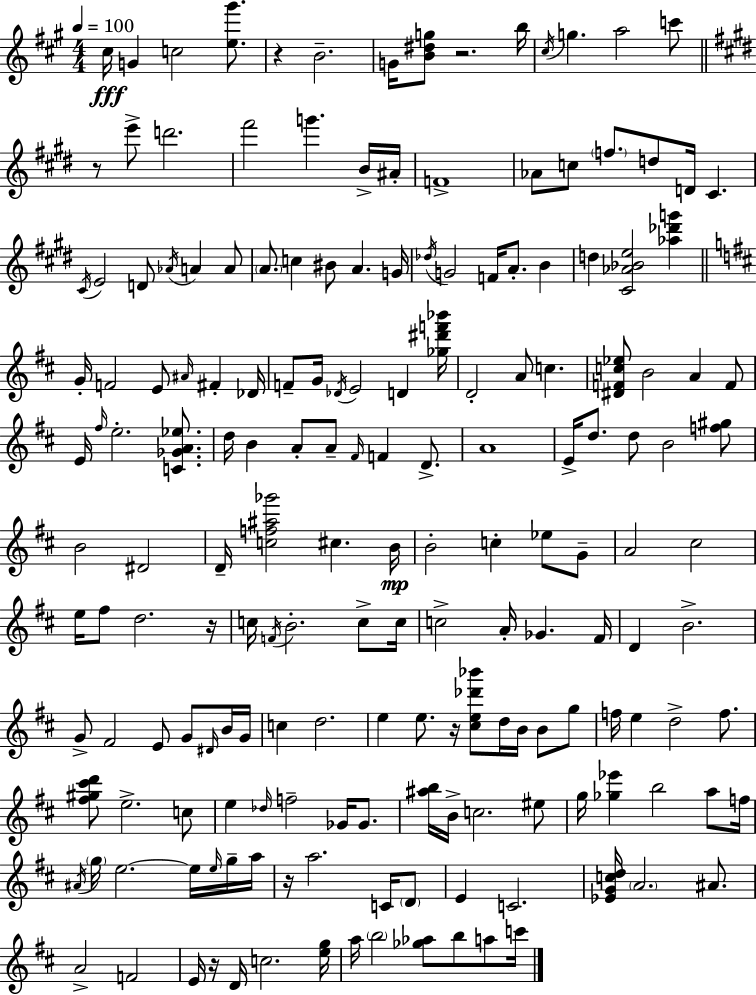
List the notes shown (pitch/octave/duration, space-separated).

C#5/s G4/q C5/h [E5,G#6]/e. R/q B4/h. G4/s [B4,D#5,G5]/e R/h. B5/s {C#5/s} G5/q. A5/h C6/e R/e E6/e D6/h. F#6/h G6/q. B4/s A#4/s F4/w Ab4/e C5/e F5/e. D5/e D4/s C#4/q. {C#4/s} E4/h D4/e {Ab4/s} A4/q A4/e A4/e. C5/q B#4/e A4/q. G4/s {Db5/s} G4/h F4/s A4/e. B4/q D5/q [C#4,Ab4,Bb4,E5]/h [Ab5,Db6,G6]/q G4/s F4/h E4/e {A#4/s} F#4/q Db4/s F4/e G4/s {Db4/s} E4/h D4/q [Gb5,D#6,F6,Bb6]/s D4/h A4/e C5/q. [D#4,F4,C5,Eb5]/e B4/h A4/q F4/e E4/s {F#5/s} E5/h. [C4,Gb4,A4,Eb5]/e. D5/s B4/q A4/e A4/e {F#4/s} F4/q D4/e. A4/w E4/s D5/e. D5/e B4/h [F5,G#5]/e B4/h D#4/h D4/s [C5,F5,A#5,Gb6]/h C#5/q. B4/s B4/h C5/q Eb5/e G4/e A4/h C#5/h E5/s F#5/e D5/h. R/s C5/s {F4/s} B4/h. C5/e C5/s C5/h A4/s Gb4/q. F#4/s D4/q B4/h. G4/e F#4/h E4/e G4/e {D#4/s} B4/s G4/s C5/q D5/h. E5/q E5/e. R/s [C#5,E5,Db6,Bb6]/e D5/s B4/s B4/e G5/e F5/s E5/q D5/h F5/e. [F#5,G#5,C#6,D6]/e E5/h. C5/e E5/q {Db5/s} F5/h Gb4/s Gb4/e. [A#5,B5]/s B4/s C5/h. E#5/e G5/s [Gb5,Eb6]/q B5/h A5/e F5/s {A#4/s} G5/s E5/h. E5/s {E5/s} G5/s A5/s R/s A5/h. C4/s D4/e E4/q C4/h. [Eb4,G4,C5,D5]/s A4/h. A#4/e. A4/h F4/h E4/s R/s D4/s C5/h. [E5,G5]/s A5/s B5/h [Gb5,Ab5]/e B5/e A5/e C6/s